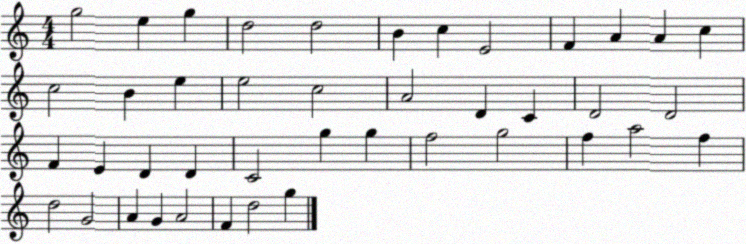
X:1
T:
M:4/4
L:1/8
K:C
g4 e2 g2 | d4 d4 | B2 c2 E4 | F2 A2 A2 c2 |
c4 B2 e2 | e4 c4 | A4 D2 C2 | D4 D4 |
F2 E2 D2 D2 | C4 g2 g2 | f4 g4 | f2 a4 f2 |
d4 G4 | A2 G2 A4 | F2 d4 g2 |]